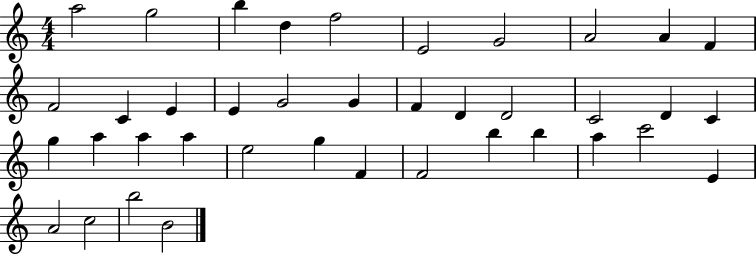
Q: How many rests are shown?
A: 0